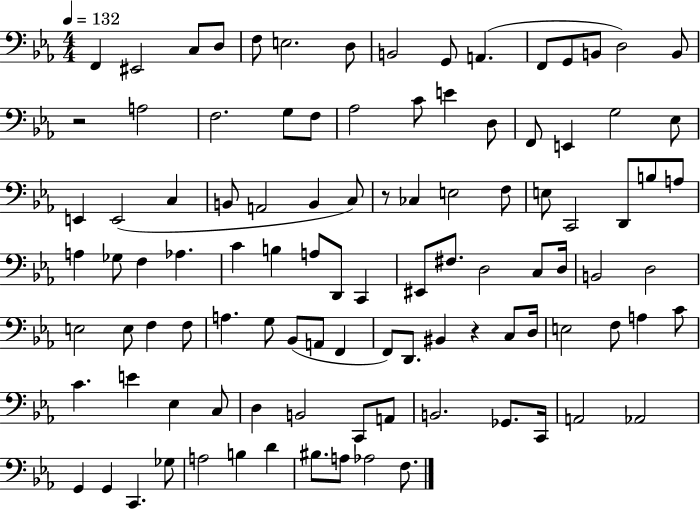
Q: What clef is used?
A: bass